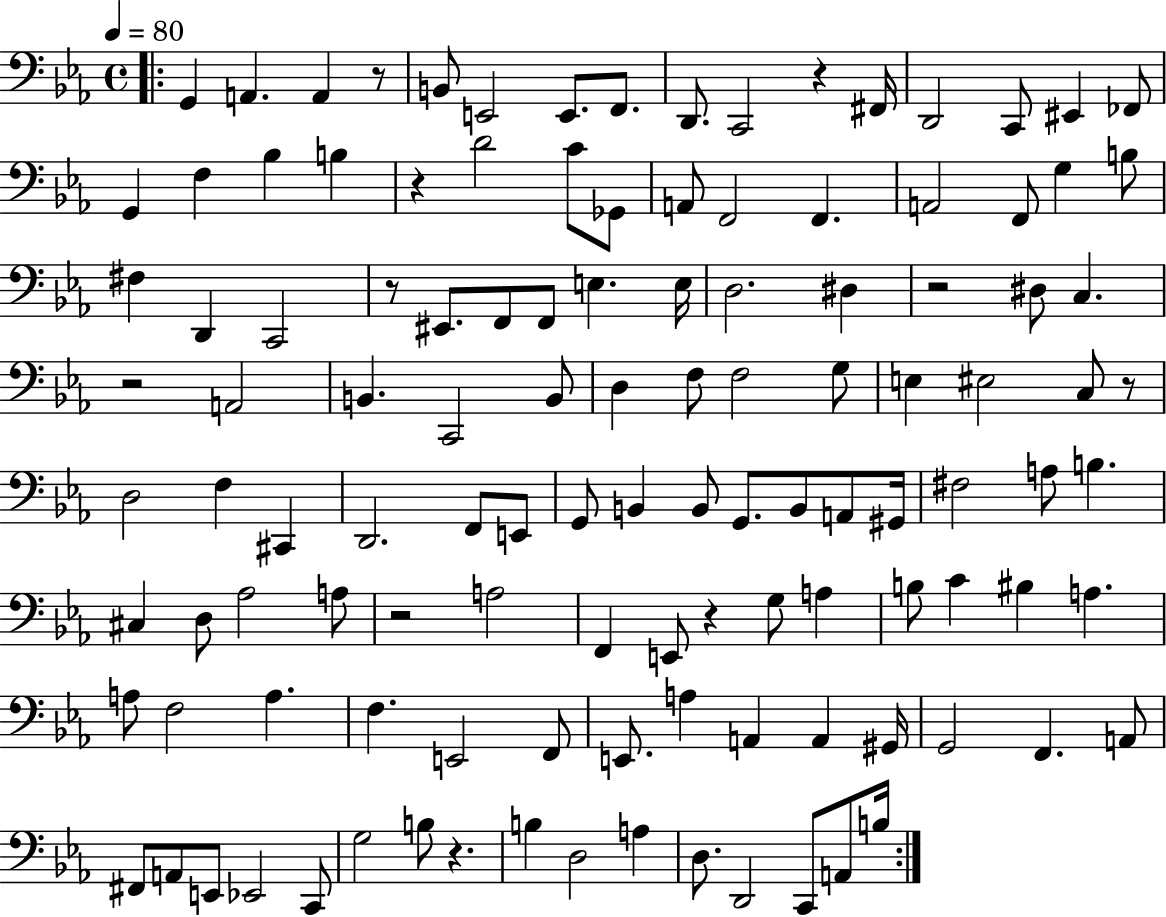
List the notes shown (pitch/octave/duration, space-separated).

G2/q A2/q. A2/q R/e B2/e E2/h E2/e. F2/e. D2/e. C2/h R/q F#2/s D2/h C2/e E#2/q Fb2/e G2/q F3/q Bb3/q B3/q R/q D4/h C4/e Gb2/e A2/e F2/h F2/q. A2/h F2/e G3/q B3/e F#3/q D2/q C2/h R/e E#2/e. F2/e F2/e E3/q. E3/s D3/h. D#3/q R/h D#3/e C3/q. R/h A2/h B2/q. C2/h B2/e D3/q F3/e F3/h G3/e E3/q E#3/h C3/e R/e D3/h F3/q C#2/q D2/h. F2/e E2/e G2/e B2/q B2/e G2/e. B2/e A2/e G#2/s F#3/h A3/e B3/q. C#3/q D3/e Ab3/h A3/e R/h A3/h F2/q E2/e R/q G3/e A3/q B3/e C4/q B#3/q A3/q. A3/e F3/h A3/q. F3/q. E2/h F2/e E2/e. A3/q A2/q A2/q G#2/s G2/h F2/q. A2/e F#2/e A2/e E2/e Eb2/h C2/e G3/h B3/e R/q. B3/q D3/h A3/q D3/e. D2/h C2/e A2/e B3/s